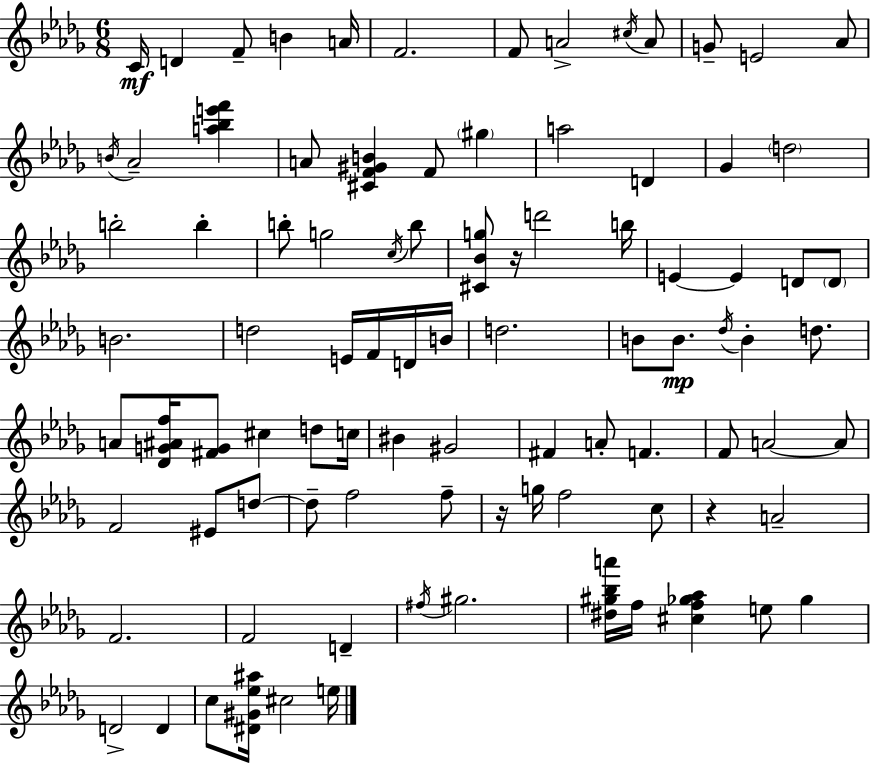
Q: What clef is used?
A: treble